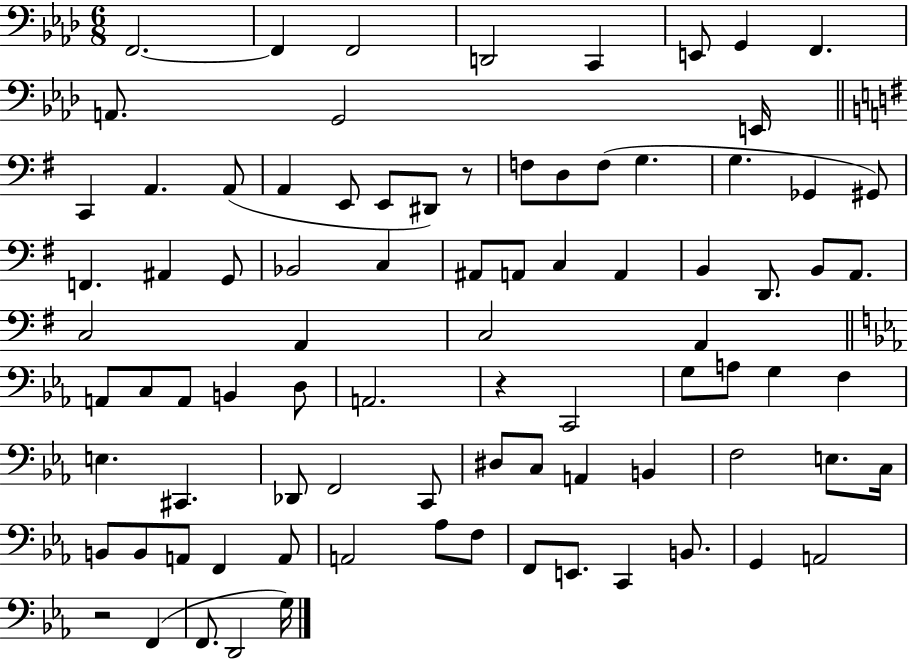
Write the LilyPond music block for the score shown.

{
  \clef bass
  \numericTimeSignature
  \time 6/8
  \key aes \major
  f,2.~ | f,4 f,2 | d,2 c,4 | e,8 g,4 f,4. | \break a,8. g,2 e,16 | \bar "||" \break \key g \major c,4 a,4. a,8( | a,4 e,8 e,8 dis,8) r8 | f8 d8 f8( g4. | g4. ges,4 gis,8) | \break f,4. ais,4 g,8 | bes,2 c4 | ais,8 a,8 c4 a,4 | b,4 d,8. b,8 a,8. | \break c2 a,4 | c2 a,4 | \bar "||" \break \key c \minor a,8 c8 a,8 b,4 d8 | a,2. | r4 c,2 | g8 a8 g4 f4 | \break e4. cis,4. | des,8 f,2 c,8 | dis8 c8 a,4 b,4 | f2 e8. c16 | \break b,8 b,8 a,8 f,4 a,8 | a,2 aes8 f8 | f,8 e,8. c,4 b,8. | g,4 a,2 | \break r2 f,4( | f,8. d,2 g16) | \bar "|."
}